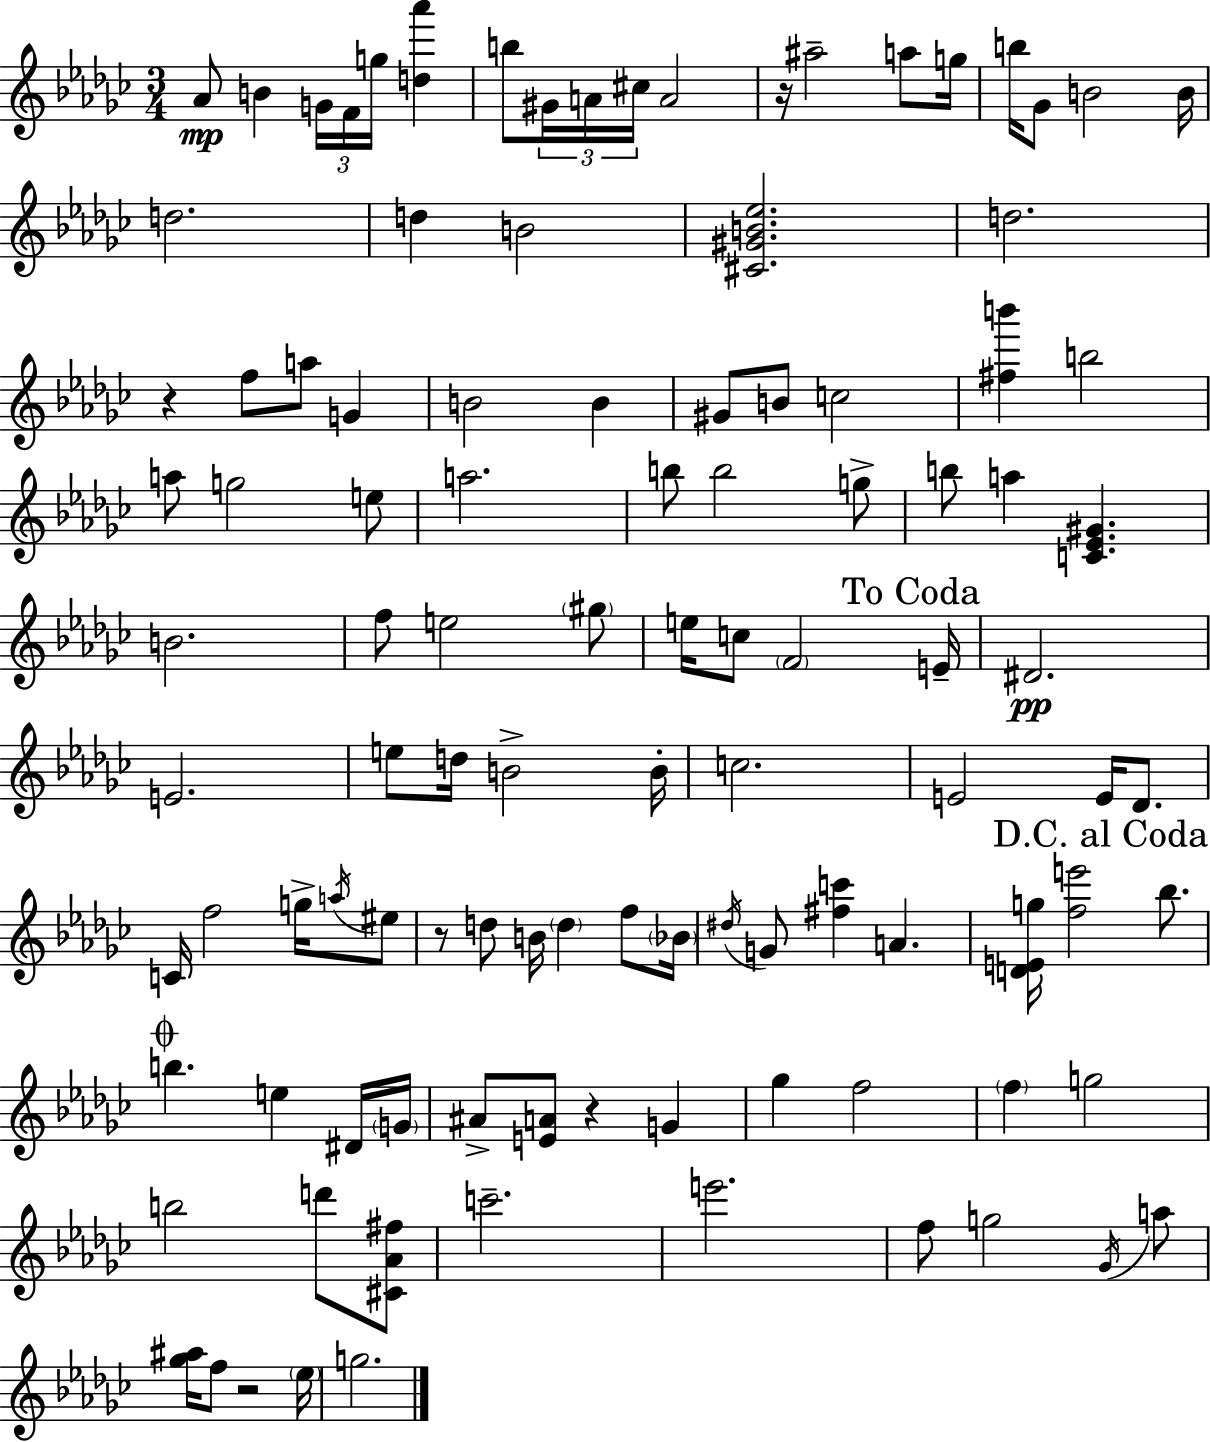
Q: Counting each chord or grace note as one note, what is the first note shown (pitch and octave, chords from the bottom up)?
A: Ab4